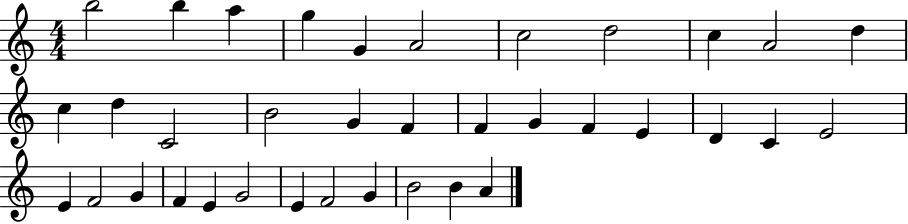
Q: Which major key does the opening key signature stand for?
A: C major